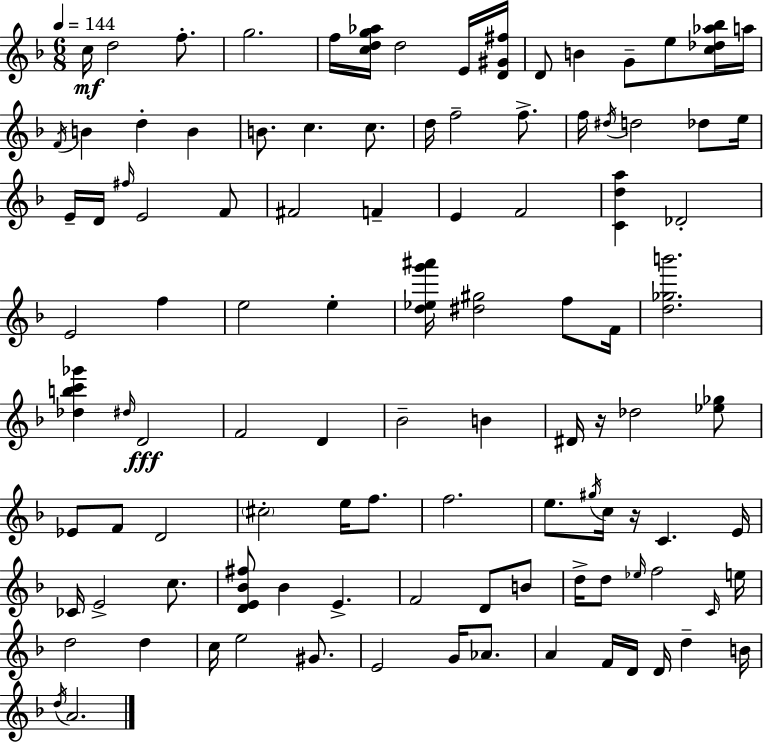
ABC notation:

X:1
T:
M:6/8
L:1/8
Q:1/4=144
K:F
!mf!c/2 d4 .f3/2 | g6 | f/2 [cdg_a]/2 d4 E/2 [D^G^f]/2 | D =B2 !tenuto!G e [c_d_a_b]/2 =a/2 |
{/F/2} =B2 .d2 =B2 | =B3/2 c3 c3/2 | d/2 !tenuto!f4 !accent!f3/2 | f/2 {/^d/2} =d4 _d e/2 |
!tenuto!E/2 D/2 {^f/2} E4 =F | ^F4 !tenuto!=F2 | E2 F4 | [Cda]2 ._D4 |
E4 f2 | e4 .e2 | [d_eg'^a']/2 [^d^g]4 f F/2 | [d_g=b']6 |
[_d=bc'_g']2 {^d/2} !fff!=D4 | F4 D2 | !tenuto!B4 =B2 | ^D/2 z/2 _d4 [_e_g] |
_E F D4 | .^c4 e/2 f3/2 | f6 | e3/2 {/^g/2} c/2 z/2 C3 E/2 |
_C/2 !accent!E4 =c3/2 | [DEB^f] B2 !accent!E3 | F4 D =B | !accent!d/2 d {_e/2} f4 {C/2} =e/2 |
d4 d2 | c/2 e4 ^G3/2 | E4 G/2 _A3/2 | A2 F/2 D/2 D/2 !tenuto!d2 =B/2 |
{/d/2} A6 |]